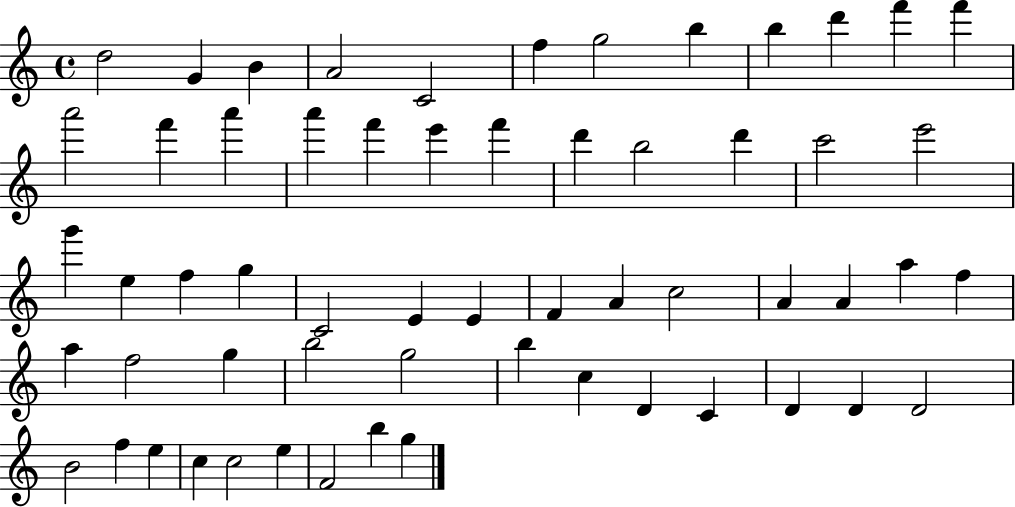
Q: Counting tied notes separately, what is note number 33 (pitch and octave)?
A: A4